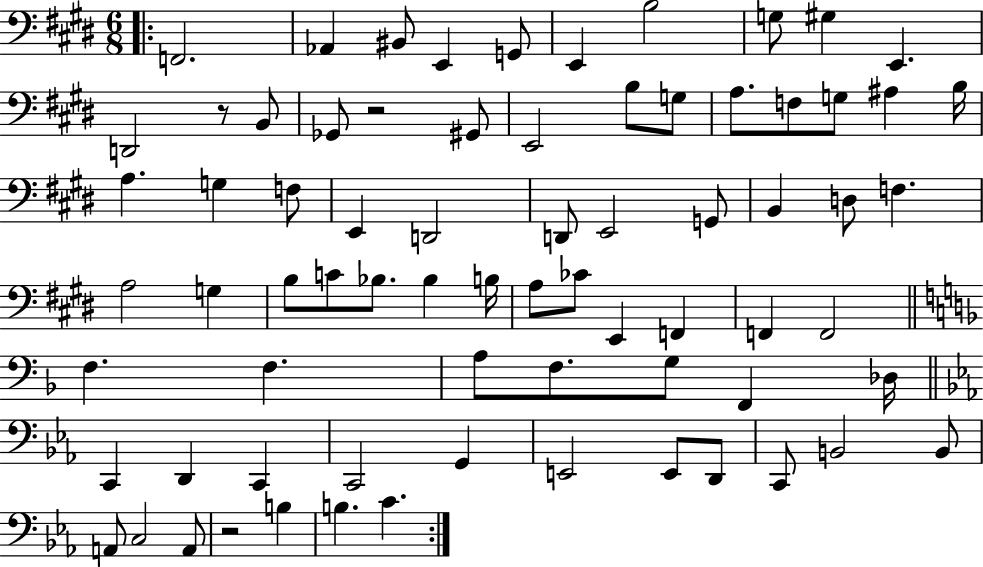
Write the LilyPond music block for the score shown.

{
  \clef bass
  \numericTimeSignature
  \time 6/8
  \key e \major
  \repeat volta 2 { \bar ".|:" f,2. | aes,4 bis,8 e,4 g,8 | e,4 b2 | g8 gis4 e,4. | \break d,2 r8 b,8 | ges,8 r2 gis,8 | e,2 b8 g8 | a8. f8 g8 ais4 b16 | \break a4. g4 f8 | e,4 d,2 | d,8 e,2 g,8 | b,4 d8 f4. | \break a2 g4 | b8 c'8 bes8. bes4 b16 | a8 ces'8 e,4 f,4 | f,4 f,2 | \break \bar "||" \break \key f \major f4. f4. | a8 f8. g8 f,4 des16 | \bar "||" \break \key c \minor c,4 d,4 c,4 | c,2 g,4 | e,2 e,8 d,8 | c,8 b,2 b,8 | \break a,8 c2 a,8 | r2 b4 | b4. c'4. | }
}